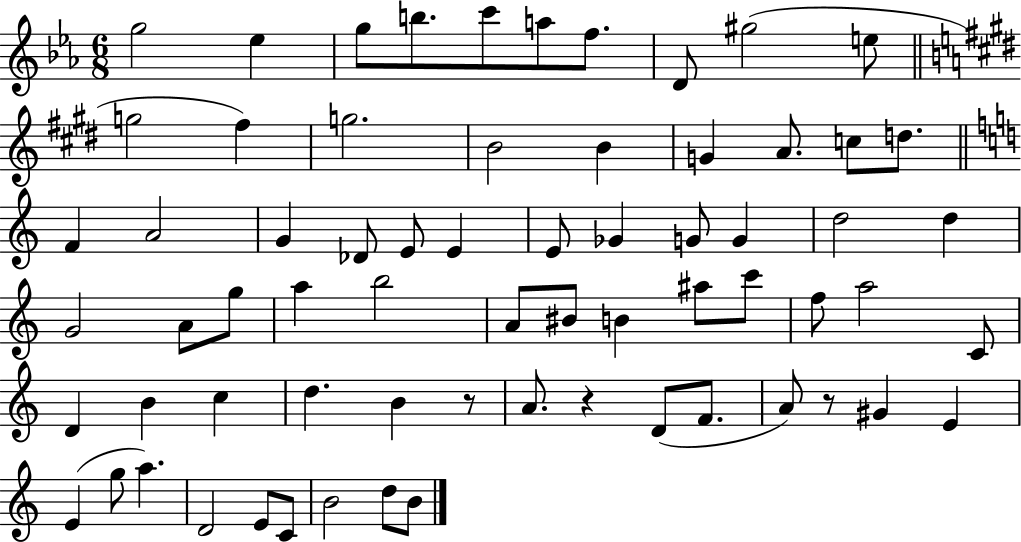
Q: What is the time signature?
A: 6/8